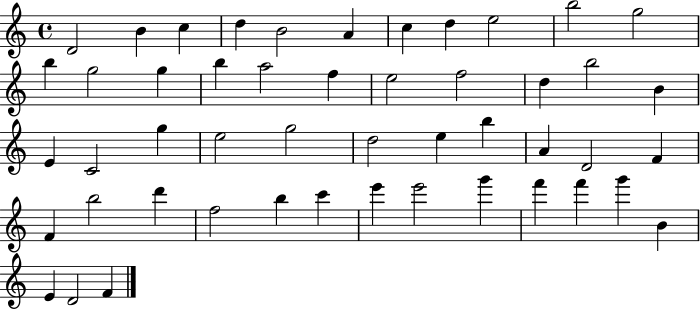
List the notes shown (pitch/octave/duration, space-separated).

D4/h B4/q C5/q D5/q B4/h A4/q C5/q D5/q E5/h B5/h G5/h B5/q G5/h G5/q B5/q A5/h F5/q E5/h F5/h D5/q B5/h B4/q E4/q C4/h G5/q E5/h G5/h D5/h E5/q B5/q A4/q D4/h F4/q F4/q B5/h D6/q F5/h B5/q C6/q E6/q E6/h G6/q F6/q F6/q G6/q B4/q E4/q D4/h F4/q